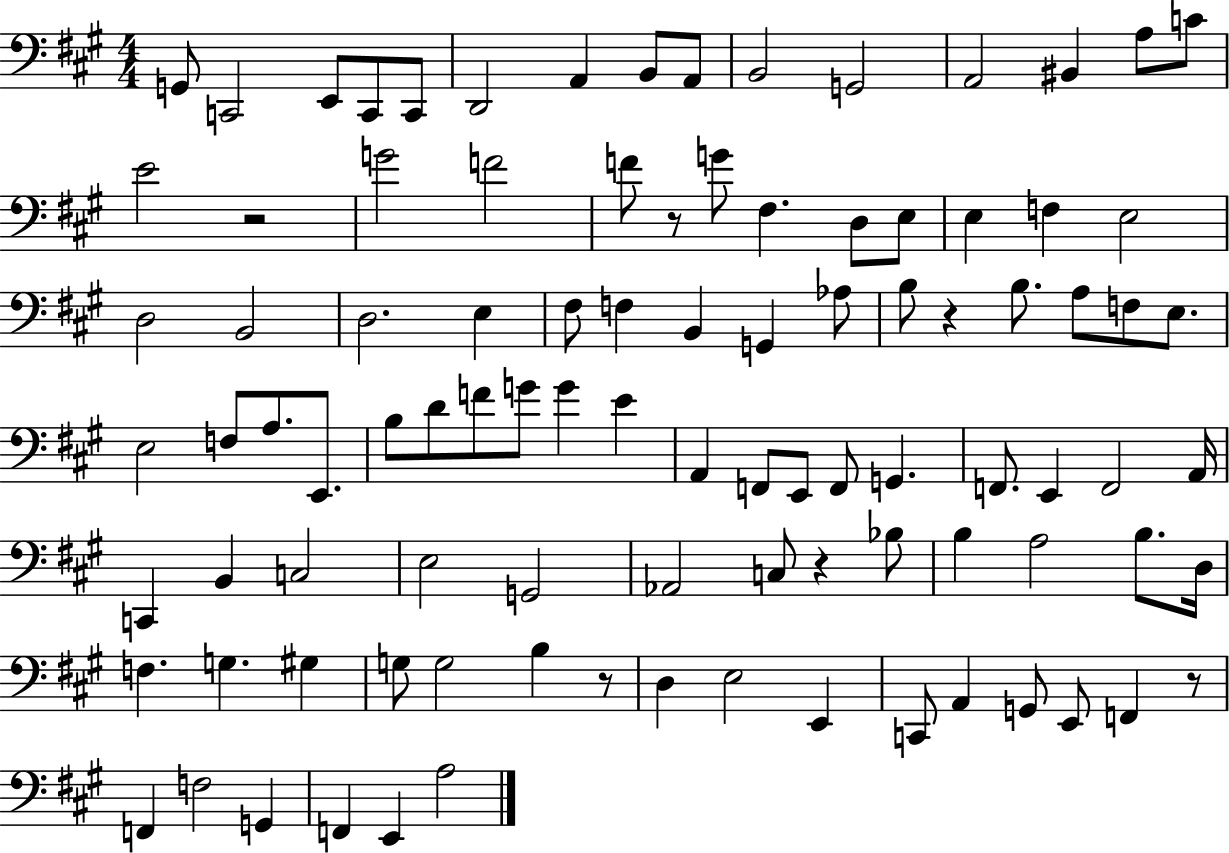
{
  \clef bass
  \numericTimeSignature
  \time 4/4
  \key a \major
  g,8 c,2 e,8 c,8 c,8 | d,2 a,4 b,8 a,8 | b,2 g,2 | a,2 bis,4 a8 c'8 | \break e'2 r2 | g'2 f'2 | f'8 r8 g'8 fis4. d8 e8 | e4 f4 e2 | \break d2 b,2 | d2. e4 | fis8 f4 b,4 g,4 aes8 | b8 r4 b8. a8 f8 e8. | \break e2 f8 a8. e,8. | b8 d'8 f'8 g'8 g'4 e'4 | a,4 f,8 e,8 f,8 g,4. | f,8. e,4 f,2 a,16 | \break c,4 b,4 c2 | e2 g,2 | aes,2 c8 r4 bes8 | b4 a2 b8. d16 | \break f4. g4. gis4 | g8 g2 b4 r8 | d4 e2 e,4 | c,8 a,4 g,8 e,8 f,4 r8 | \break f,4 f2 g,4 | f,4 e,4 a2 | \bar "|."
}